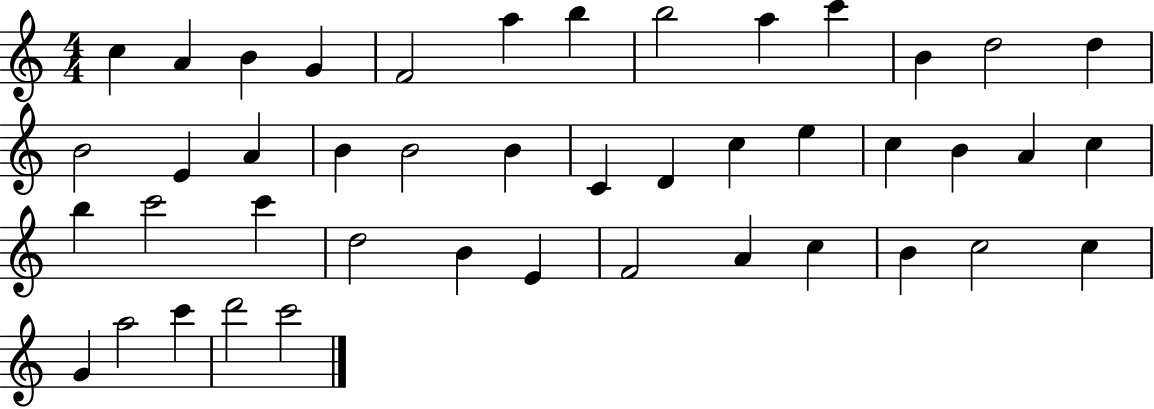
{
  \clef treble
  \numericTimeSignature
  \time 4/4
  \key c \major
  c''4 a'4 b'4 g'4 | f'2 a''4 b''4 | b''2 a''4 c'''4 | b'4 d''2 d''4 | \break b'2 e'4 a'4 | b'4 b'2 b'4 | c'4 d'4 c''4 e''4 | c''4 b'4 a'4 c''4 | \break b''4 c'''2 c'''4 | d''2 b'4 e'4 | f'2 a'4 c''4 | b'4 c''2 c''4 | \break g'4 a''2 c'''4 | d'''2 c'''2 | \bar "|."
}